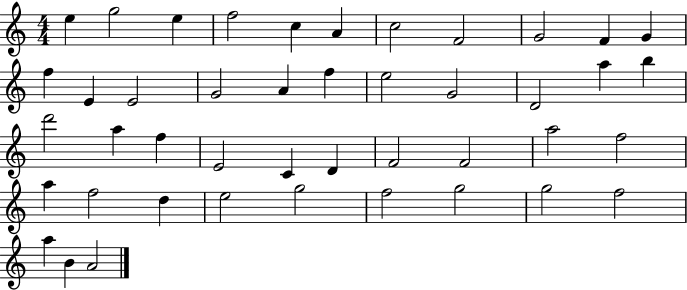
E5/q G5/h E5/q F5/h C5/q A4/q C5/h F4/h G4/h F4/q G4/q F5/q E4/q E4/h G4/h A4/q F5/q E5/h G4/h D4/h A5/q B5/q D6/h A5/q F5/q E4/h C4/q D4/q F4/h F4/h A5/h F5/h A5/q F5/h D5/q E5/h G5/h F5/h G5/h G5/h F5/h A5/q B4/q A4/h